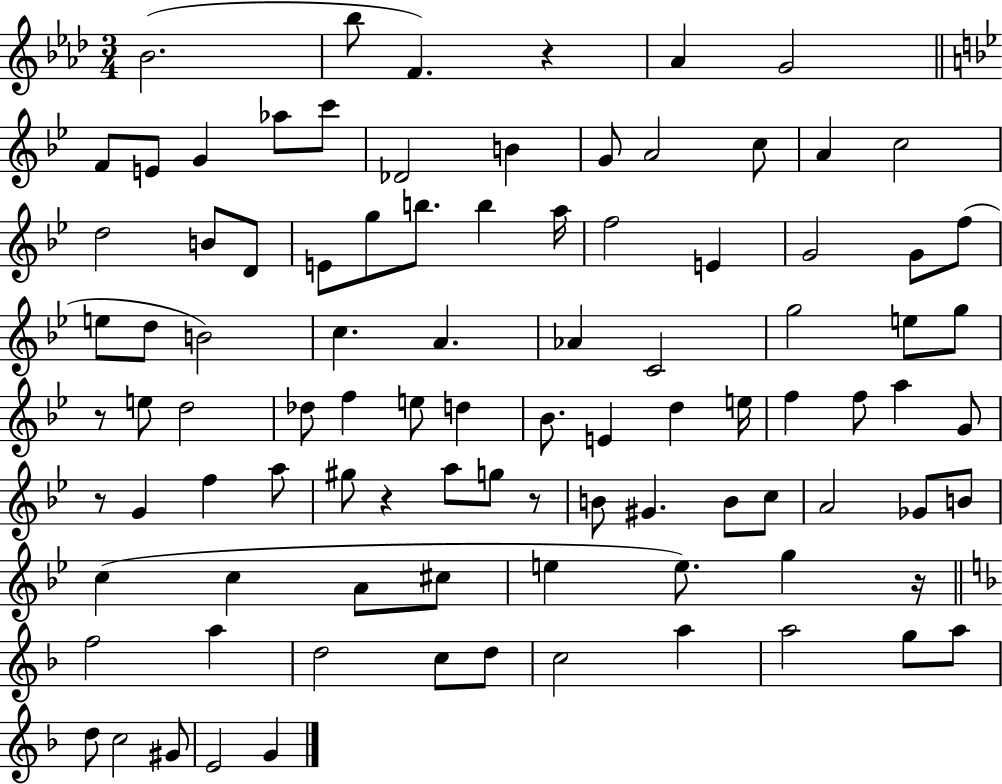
Bb4/h. Bb5/e F4/q. R/q Ab4/q G4/h F4/e E4/e G4/q Ab5/e C6/e Db4/h B4/q G4/e A4/h C5/e A4/q C5/h D5/h B4/e D4/e E4/e G5/e B5/e. B5/q A5/s F5/h E4/q G4/h G4/e F5/e E5/e D5/e B4/h C5/q. A4/q. Ab4/q C4/h G5/h E5/e G5/e R/e E5/e D5/h Db5/e F5/q E5/e D5/q Bb4/e. E4/q D5/q E5/s F5/q F5/e A5/q G4/e R/e G4/q F5/q A5/e G#5/e R/q A5/e G5/e R/e B4/e G#4/q. B4/e C5/e A4/h Gb4/e B4/e C5/q C5/q A4/e C#5/e E5/q E5/e. G5/q R/s F5/h A5/q D5/h C5/e D5/e C5/h A5/q A5/h G5/e A5/e D5/e C5/h G#4/e E4/h G4/q